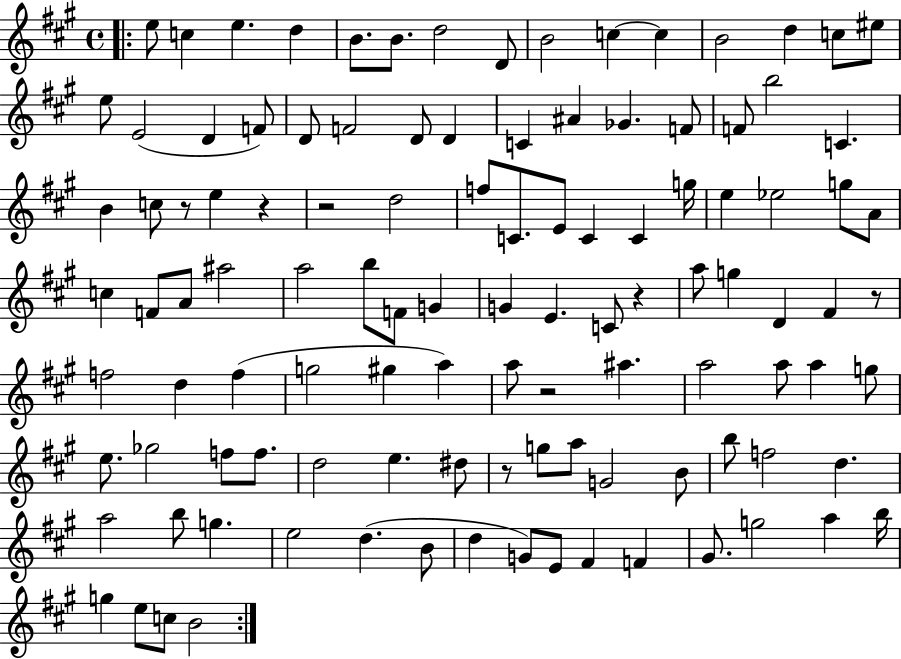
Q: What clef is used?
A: treble